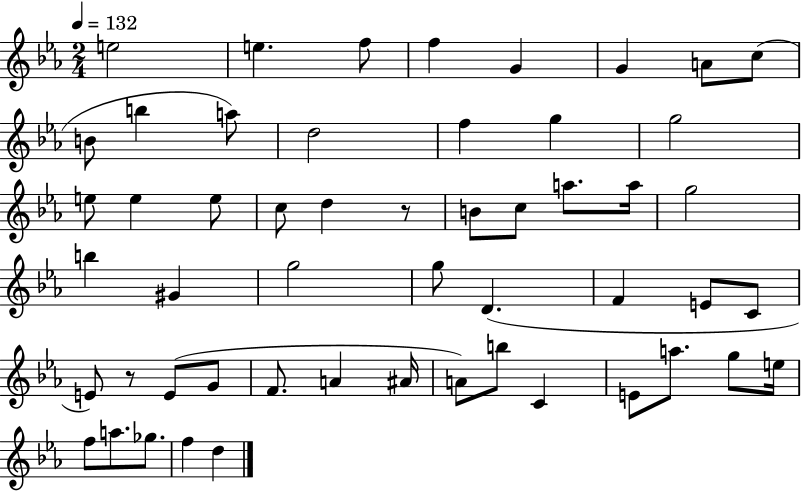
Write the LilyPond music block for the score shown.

{
  \clef treble
  \numericTimeSignature
  \time 2/4
  \key ees \major
  \tempo 4 = 132
  e''2 | e''4. f''8 | f''4 g'4 | g'4 a'8 c''8( | \break b'8 b''4 a''8) | d''2 | f''4 g''4 | g''2 | \break e''8 e''4 e''8 | c''8 d''4 r8 | b'8 c''8 a''8. a''16 | g''2 | \break b''4 gis'4 | g''2 | g''8 d'4.( | f'4 e'8 c'8 | \break e'8) r8 e'8( g'8 | f'8. a'4 ais'16 | a'8) b''8 c'4 | e'8 a''8. g''8 e''16 | \break f''8 a''8. ges''8. | f''4 d''4 | \bar "|."
}